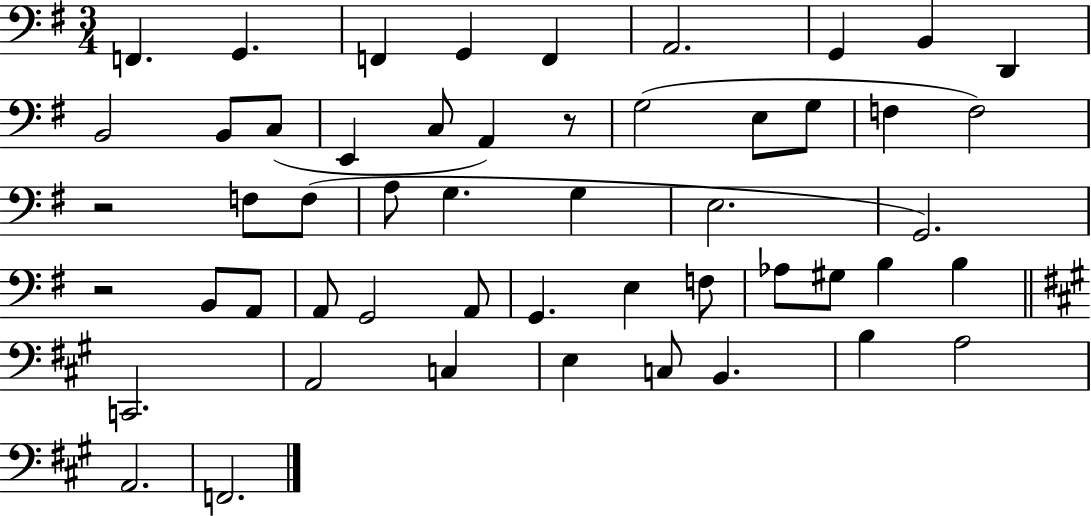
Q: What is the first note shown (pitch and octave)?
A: F2